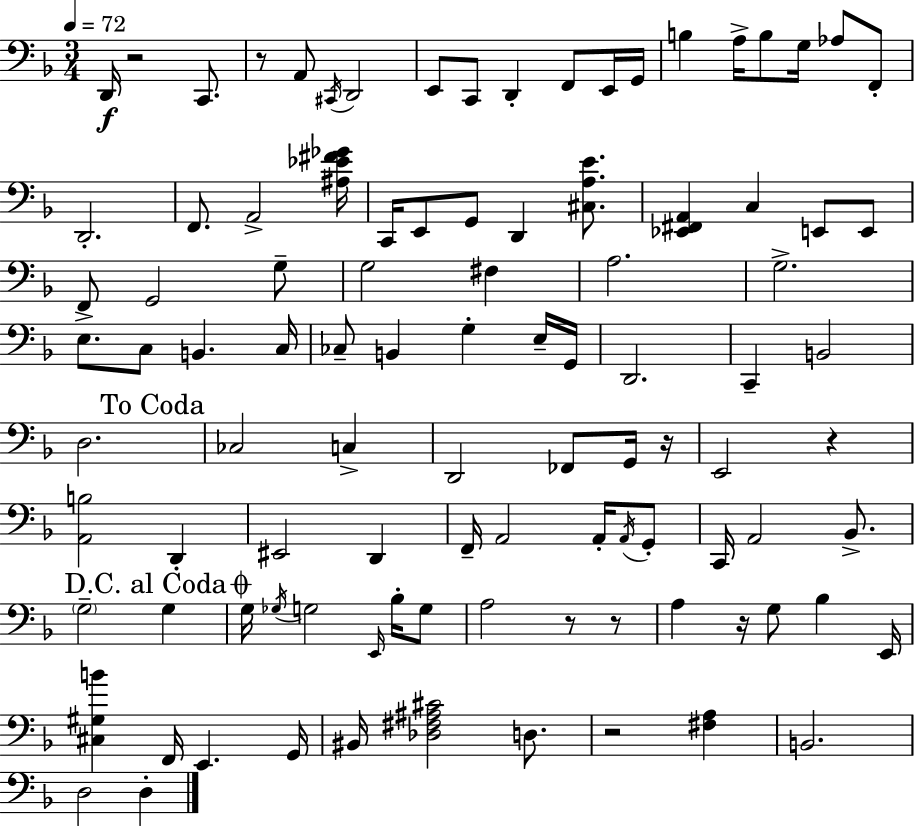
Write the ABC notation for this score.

X:1
T:
M:3/4
L:1/8
Q:1/4=72
K:Dm clef=bass
!f!D,,/2 z4 C,,3/2 | z A,, {/^C,,/2} D,,4 | E,, C,, .D,,2 F,, E,,/2 G,,/2 | =B,2 !accent!A,/2 =B, G,/2 _A, .F,, |
.D,,6 | F,,3/2 !accent!A,,4 [^A,_E^F_G]/2 | C,,/2 E,, G,, D,,2 [^C,A,E]3/2 | [_E,,^F,,A,,]2 C,2 =E,, =E,, |
F,, G,,4 !tenuto!G, | G,4 ^F,2 | A,6 | !accent!G,6 |
!accent!E,3/2 C, =B,,3 C,/2 | !tenuto!_C, =B,,2 .G,2 !tenuto!E,/2 G,,/2 | D,,6 | !tenuto!C,,2 =B,,4 |
D,6 "^To Coda"| _C,4 !accent!=C,2 | D,,4 _F,, G,,/2 z/2 | E,,4 z2 |
[A,,=B,]4 .D,,2 | ^E,,4 D,,2 | !tenuto!F,,/2 A,,4 .A,,/2 {/A,,/2} .G,, | C,,/2 A,,4 !accent!B,,3/2 |
!tenuto!G,4 G,2 "^D.C. al Coda"| !coda!G,/2 {/_G,/2} =G,4 {E,,/2} .B,/2 =G, | A,4 z z | A,2 z/2 G, B,2 E,,/2 |
[^C,^G,=B]2 F,,/2 E,,3 =G,,/2 | ^B,,/2 [_D,^F,^A,^C]4 =D,3/2 | z4 [^F,A,]2 | =B,,6 |
D,4 .D,2 |]